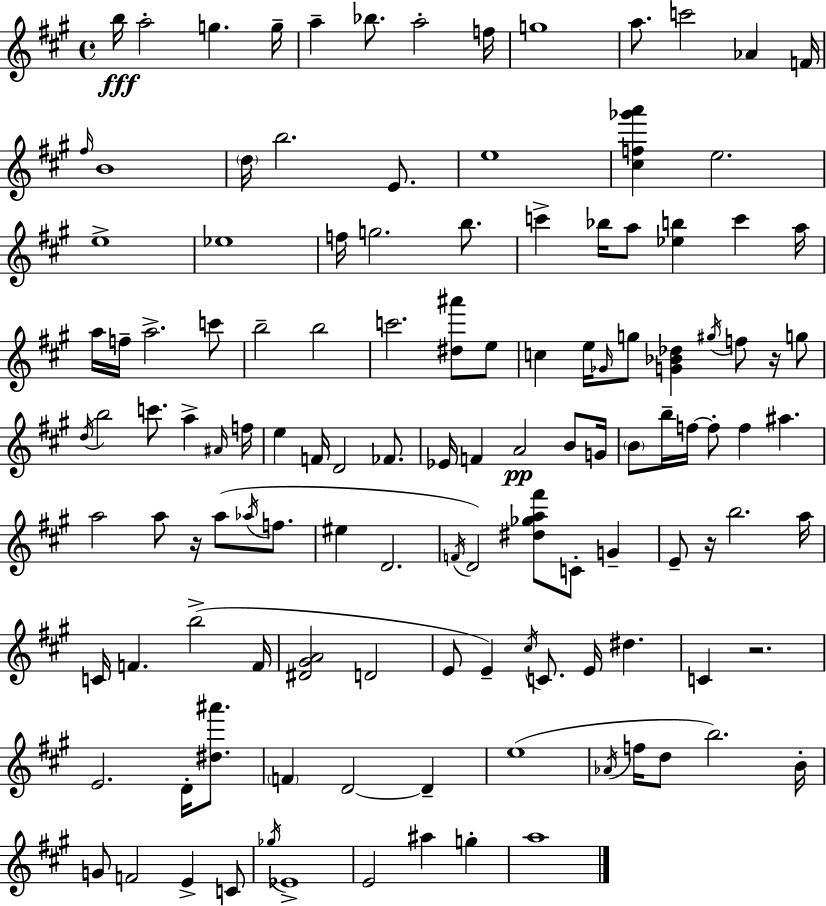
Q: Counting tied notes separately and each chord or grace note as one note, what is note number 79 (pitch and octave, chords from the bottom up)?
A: D4